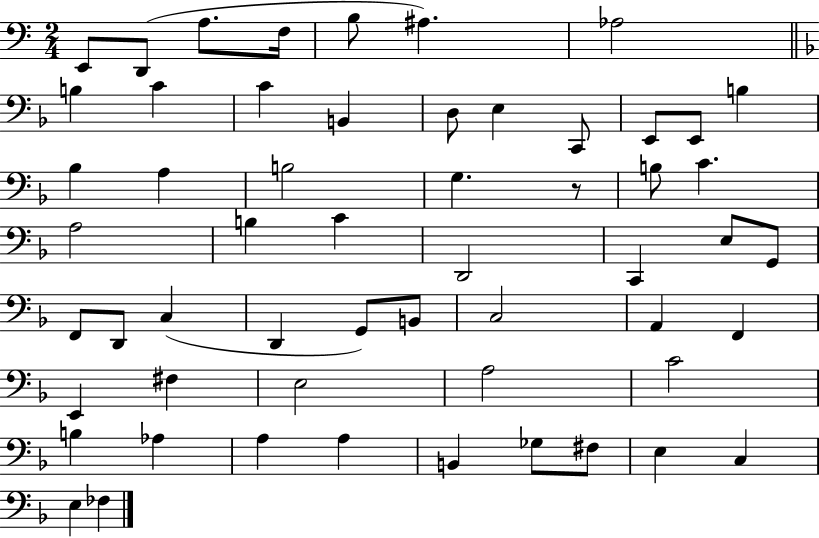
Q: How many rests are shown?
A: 1